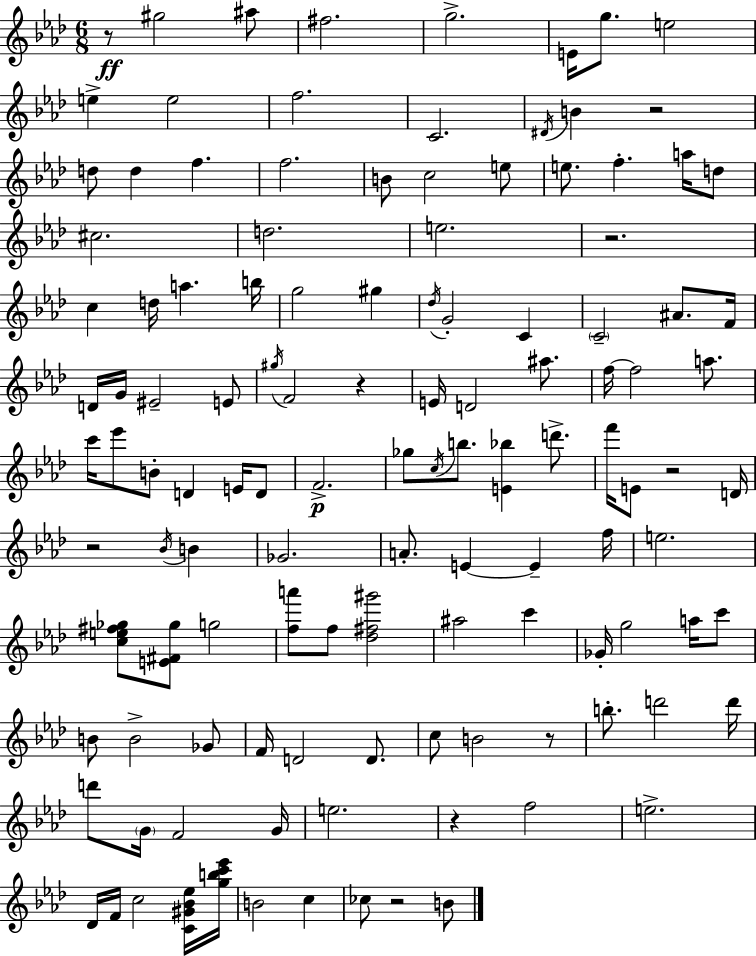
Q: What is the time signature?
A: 6/8